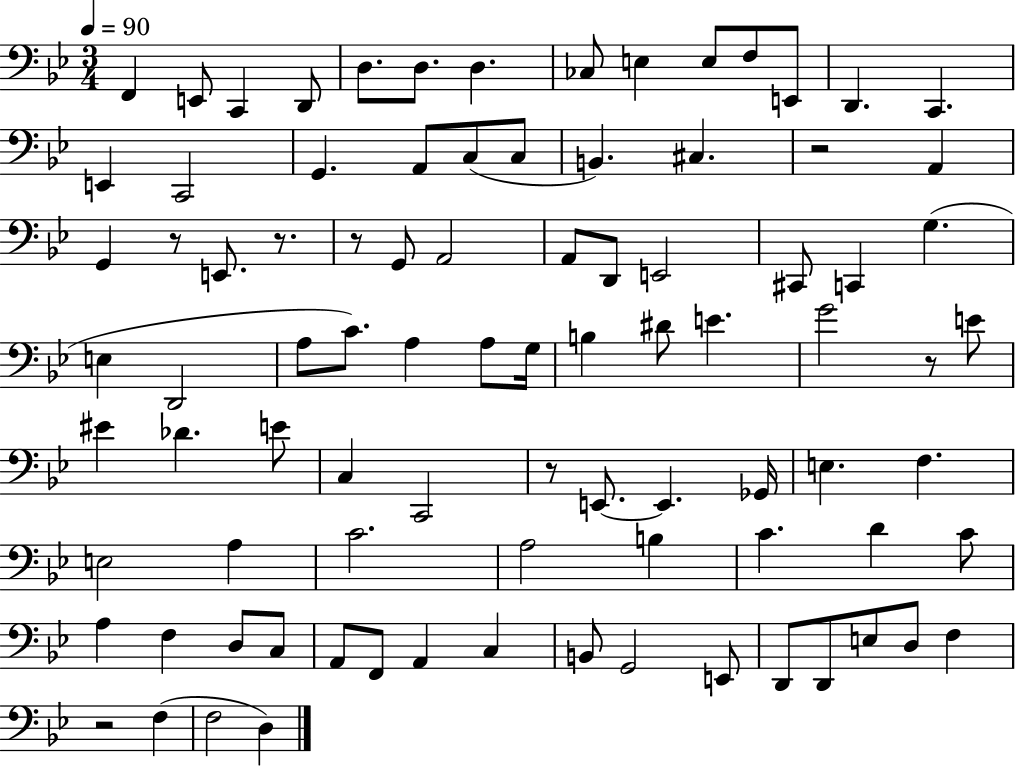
F2/q E2/e C2/q D2/e D3/e. D3/e. D3/q. Cb3/e E3/q E3/e F3/e E2/e D2/q. C2/q. E2/q C2/h G2/q. A2/e C3/e C3/e B2/q. C#3/q. R/h A2/q G2/q R/e E2/e. R/e. R/e G2/e A2/h A2/e D2/e E2/h C#2/e C2/q G3/q. E3/q D2/h A3/e C4/e. A3/q A3/e G3/s B3/q D#4/e E4/q. G4/h R/e E4/e E#4/q Db4/q. E4/e C3/q C2/h R/e E2/e. E2/q. Gb2/s E3/q. F3/q. E3/h A3/q C4/h. A3/h B3/q C4/q. D4/q C4/e A3/q F3/q D3/e C3/e A2/e F2/e A2/q C3/q B2/e G2/h E2/e D2/e D2/e E3/e D3/e F3/q R/h F3/q F3/h D3/q